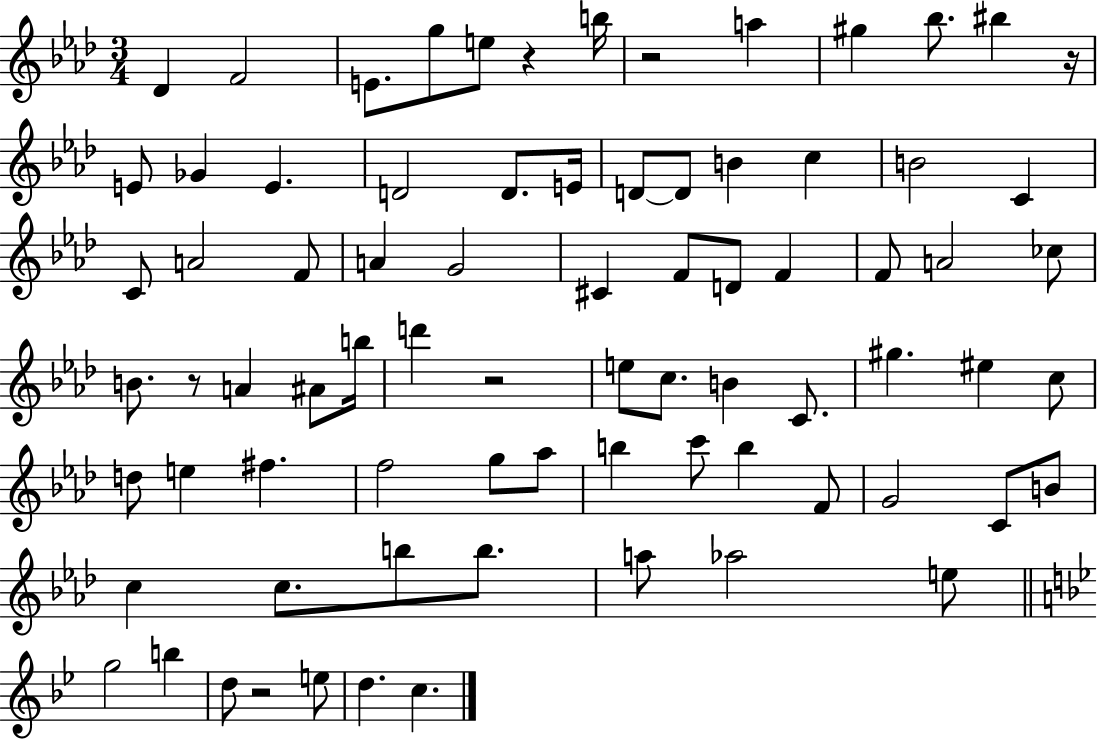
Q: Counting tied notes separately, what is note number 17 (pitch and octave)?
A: D4